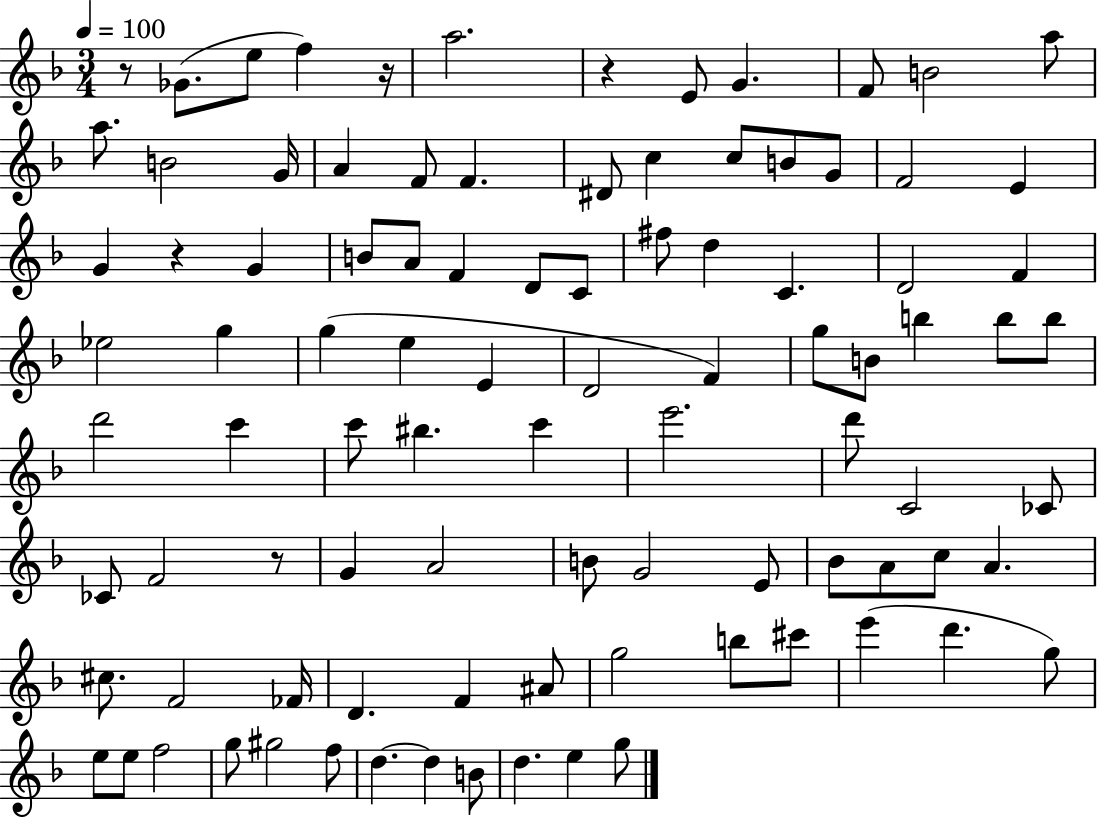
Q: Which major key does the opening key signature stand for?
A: F major